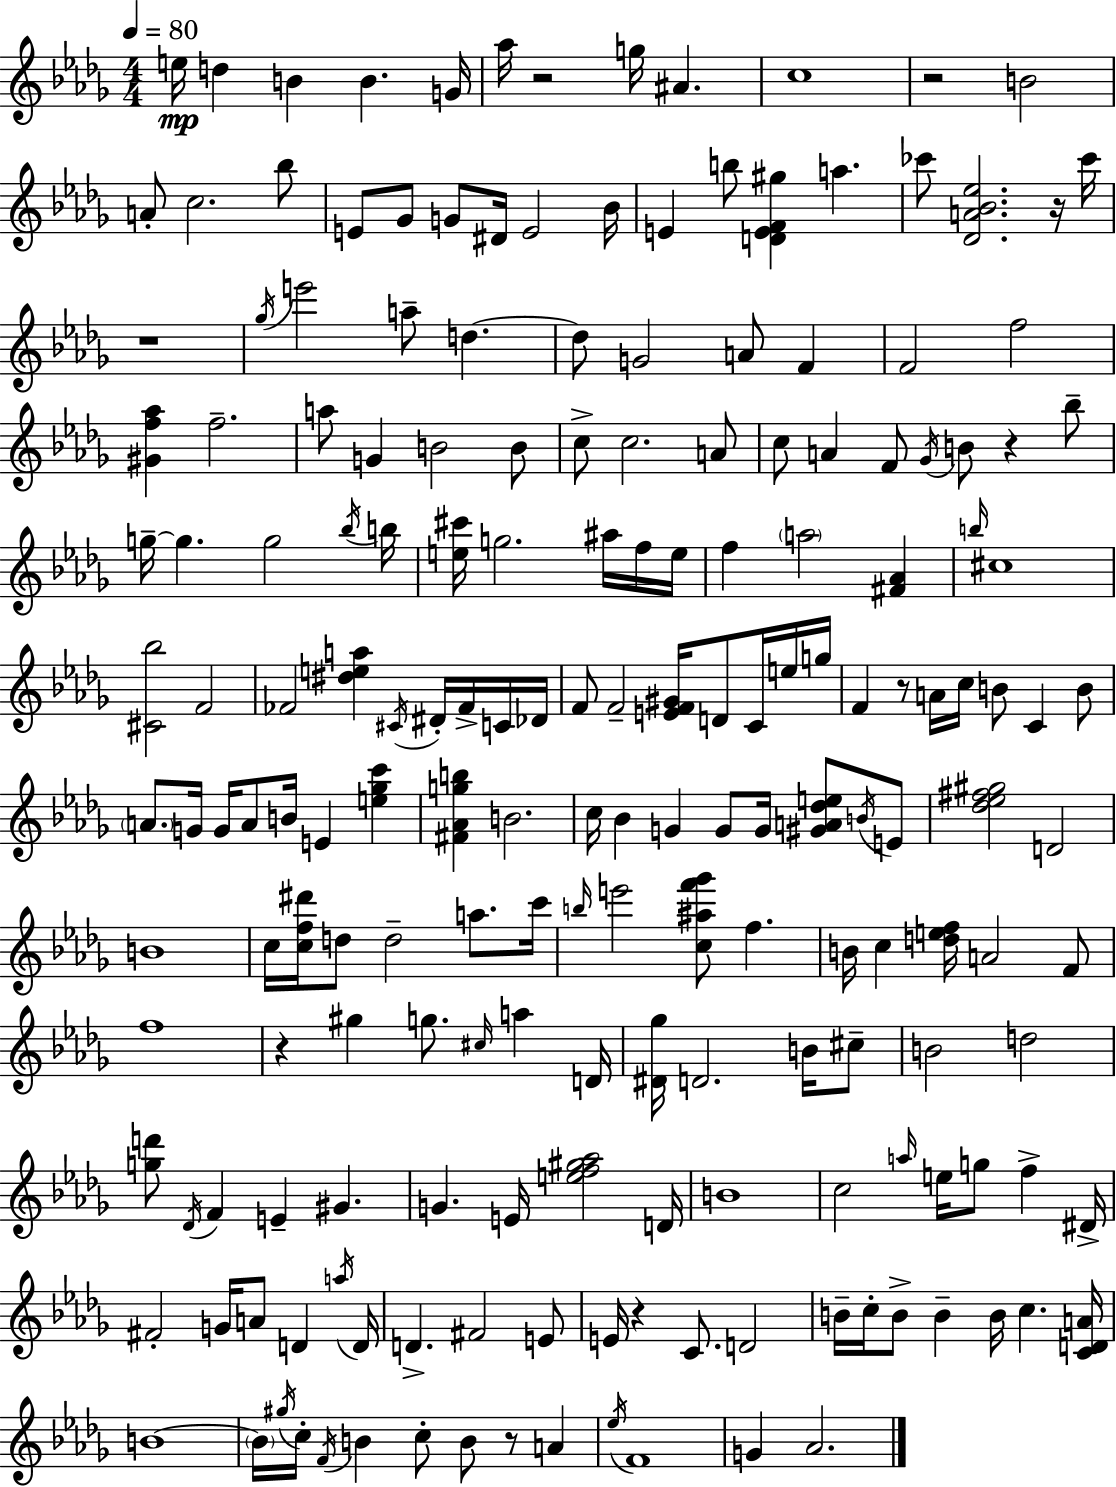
E5/s D5/q B4/q B4/q. G4/s Ab5/s R/h G5/s A#4/q. C5/w R/h B4/h A4/e C5/h. Bb5/e E4/e Gb4/e G4/e D#4/s E4/h Bb4/s E4/q B5/e [D4,E4,F4,G#5]/q A5/q. Cb6/e [Db4,A4,Bb4,Eb5]/h. R/s Cb6/s R/w {Gb5/s} E6/h A5/e D5/q. D5/e G4/h A4/e F4/q F4/h F5/h [G#4,F5,Ab5]/q F5/h. A5/e G4/q B4/h B4/e C5/e C5/h. A4/e C5/e A4/q F4/e {Gb4/s} B4/e R/q Bb5/e G5/s G5/q. G5/h {Bb5/s} B5/s [E5,C#6]/s G5/h. A#5/s F5/s E5/s F5/q A5/h [F#4,Ab4]/q {B5/s} C#5/w [C#4,Bb5]/h F4/h Fb4/h [D#5,E5,A5]/q {C#4/s} D#4/s Fb4/s C4/s Db4/s F4/e F4/h [E4,F4,G#4]/s D4/e C4/s E5/s G5/s F4/q R/e A4/s C5/s B4/e C4/q B4/e A4/e. G4/s G4/s A4/e B4/s E4/q [E5,Gb5,C6]/q [F#4,Ab4,G5,B5]/q B4/h. C5/s Bb4/q G4/q G4/e G4/s [G#4,A4,Db5,E5]/e {B4/s} E4/e [Db5,Eb5,F#5,G#5]/h D4/h B4/w C5/s [C5,F5,D#6]/s D5/e D5/h A5/e. C6/s {B5/s} E6/h [C5,A#5,F6,Gb6]/e F5/q. B4/s C5/q [D5,E5,F5]/s A4/h F4/e F5/w R/q G#5/q G5/e. {C#5/s} A5/q D4/s [D#4,Gb5]/s D4/h. B4/s C#5/e B4/h D5/h [G5,D6]/e {Db4/s} F4/q E4/q G#4/q. G4/q. E4/s [E5,F5,G#5,Ab5]/h D4/s B4/w C5/h {A5/s} E5/s G5/e F5/q D#4/s F#4/h G4/s A4/e D4/q {A5/s} D4/s D4/q. F#4/h E4/e E4/s R/q C4/e. D4/h B4/s C5/s B4/e B4/q B4/s C5/q. [C4,D4,A4]/s B4/w B4/s {G#5/s} C5/s {F4/s} B4/q C5/e B4/e R/e A4/q {Eb5/s} F4/w G4/q Ab4/h.